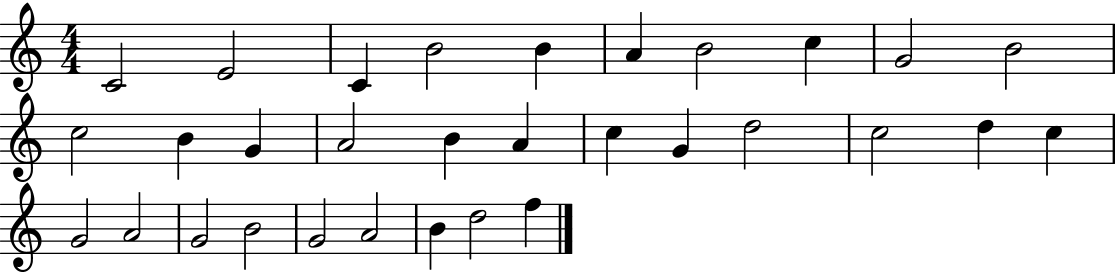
C4/h E4/h C4/q B4/h B4/q A4/q B4/h C5/q G4/h B4/h C5/h B4/q G4/q A4/h B4/q A4/q C5/q G4/q D5/h C5/h D5/q C5/q G4/h A4/h G4/h B4/h G4/h A4/h B4/q D5/h F5/q